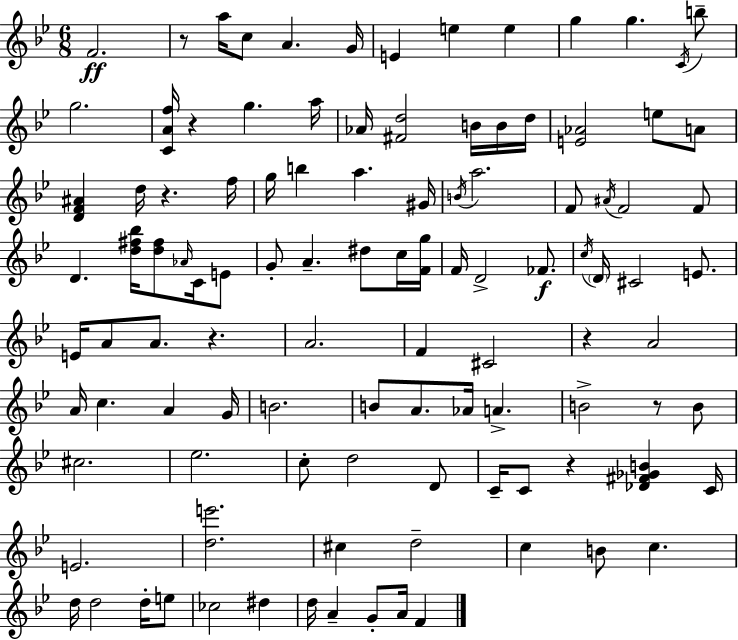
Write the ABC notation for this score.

X:1
T:
M:6/8
L:1/8
K:Gm
!ff!F6 | z a/2 c A3 G/2 | =E2 =e2 =e2 | g2 g3 {/C/2} !tenuto!=b |
g6 | [CAf]/2 z2 g3 a/2 | _A/2 [^Fd]4 =B/2 =B/2 d/2 | [=E_A]4 =e =A |
[DF^A]2 d/2 z3 f/2 | g/2 =b2 a3 ^G/2 | {/=B/2} a6 | F {/^A/2} F4 F |
D3 [d^fb]/2 [d^f] {_A/2} C/2 =E | .G !tenuto!A3 ^d c/2 [Fg]/2 | F/2 !accent!D4 !f!_F3/2 | {/c/2} D/2 ^C4 =E3/2 |
=E/2 A A3/2 z3 | A6 | F2 ^C4 | z2 A4 |
A/2 c3 A2 G/2 | =B6 | =B A3/2 _A/2 !accent!=A3 | !accent!=B4 z =B |
^c6 | e6 | .c d4 D | !tenuto!C/2 C z2 [_D^F_G=B]2 C/2 |
=E6 | [d=e']6 | ^c2 !tenuto!d4 | c2 =B c3 |
d/2 d4 .d/2 =e | _c4 ^d2 | d/2 !tenuto!A2 .G A/2 F2 |]